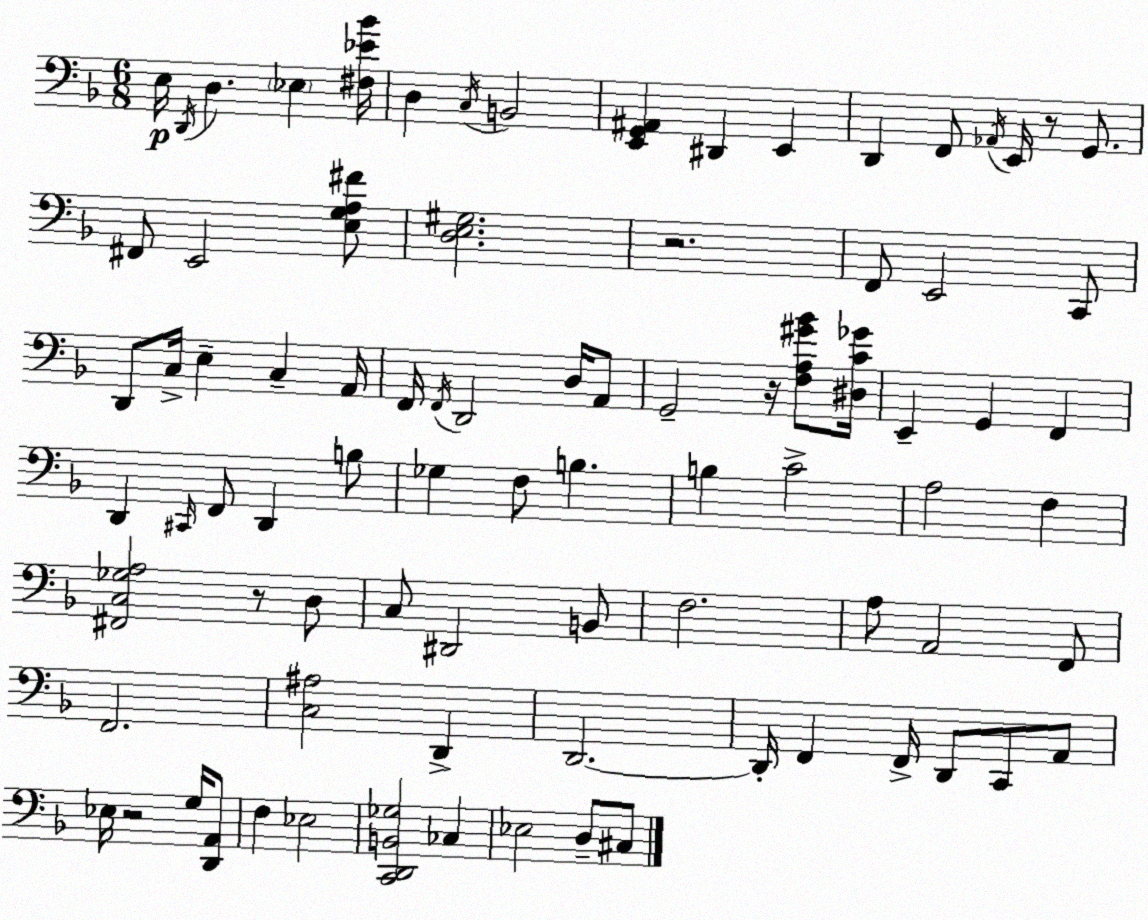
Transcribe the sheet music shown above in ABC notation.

X:1
T:
M:6/8
L:1/8
K:Dm clef=bass
!p!E,/2 {/D,,/2} D,3 _E,2 [^F,_EB]/2 | D,2 {/C,/2} =B,,4 | [E,,G,,^A,,]2 ^D,,2 E,,2 | D,,2 F,, {/_A,,/2} E,,/2 z G,,3/2 |
^F,, E,,4 [E,G,A,^F] | [D,E,^G,]6 | z6 | F,, E,,4 C,, |
D,, !accent!C,/2 !tenuto!E,2 !tenuto!C,2 A,,/2 | F,,/2 {/F,,/2} D,,4 D,/2 A,, | !tenuto!G,,4 z/2 [F,A,^GB] [^D,C_G]/2 | !tenuto!E,,2 G,,2 F,,2 |
D,,2 {^C,,/2} F,, D,,2 =B, | _G,2 F, =B,3 | =B,2 !accent!C4 | A,4 F,2 |
[^F,,C,_G,A,]4 z D, | C, ^D,,4 =B,, | F,6 | A, A,,4 F,, |
F,,6 | [C,^A,]4 !accent!D,,2 | D,,6- | .D,,/2 F,,2 !accent!F,,/2 D,, C,, A,, |
_E,/2 z4 G,/2 [D,,A,,] | F,2 _E,4 | [C,,D,,=B,,_G,]4 _C,2 | _E,4 !tenuto!D, ^C, |]